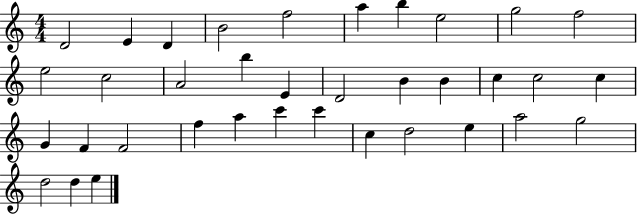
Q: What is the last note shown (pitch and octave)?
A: E5